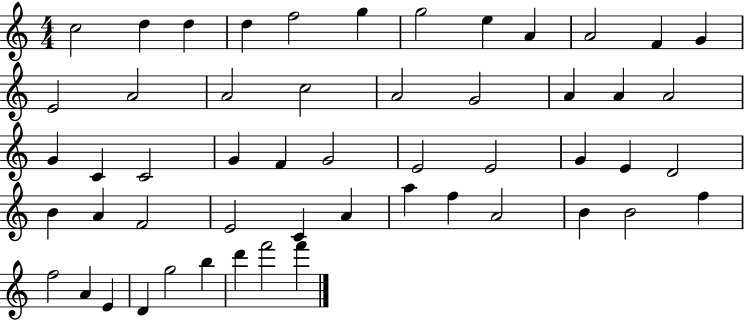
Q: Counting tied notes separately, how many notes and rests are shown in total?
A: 53